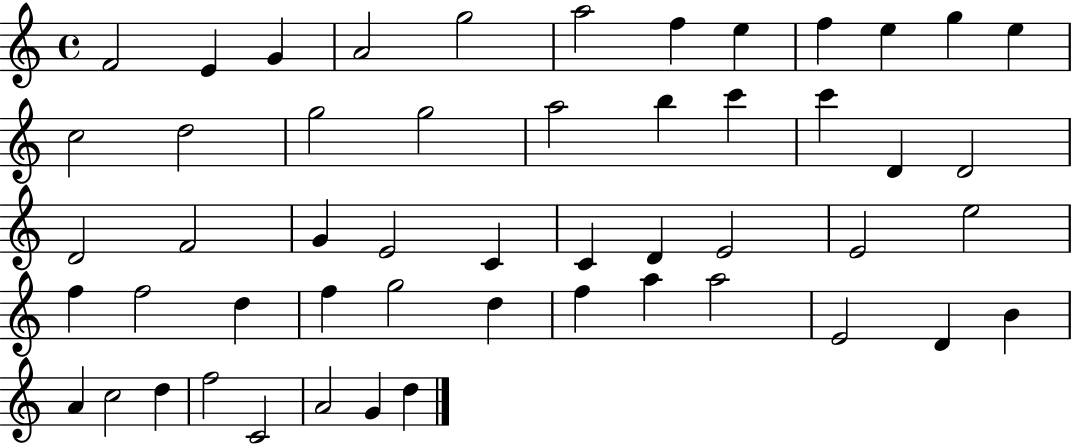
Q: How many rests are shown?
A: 0